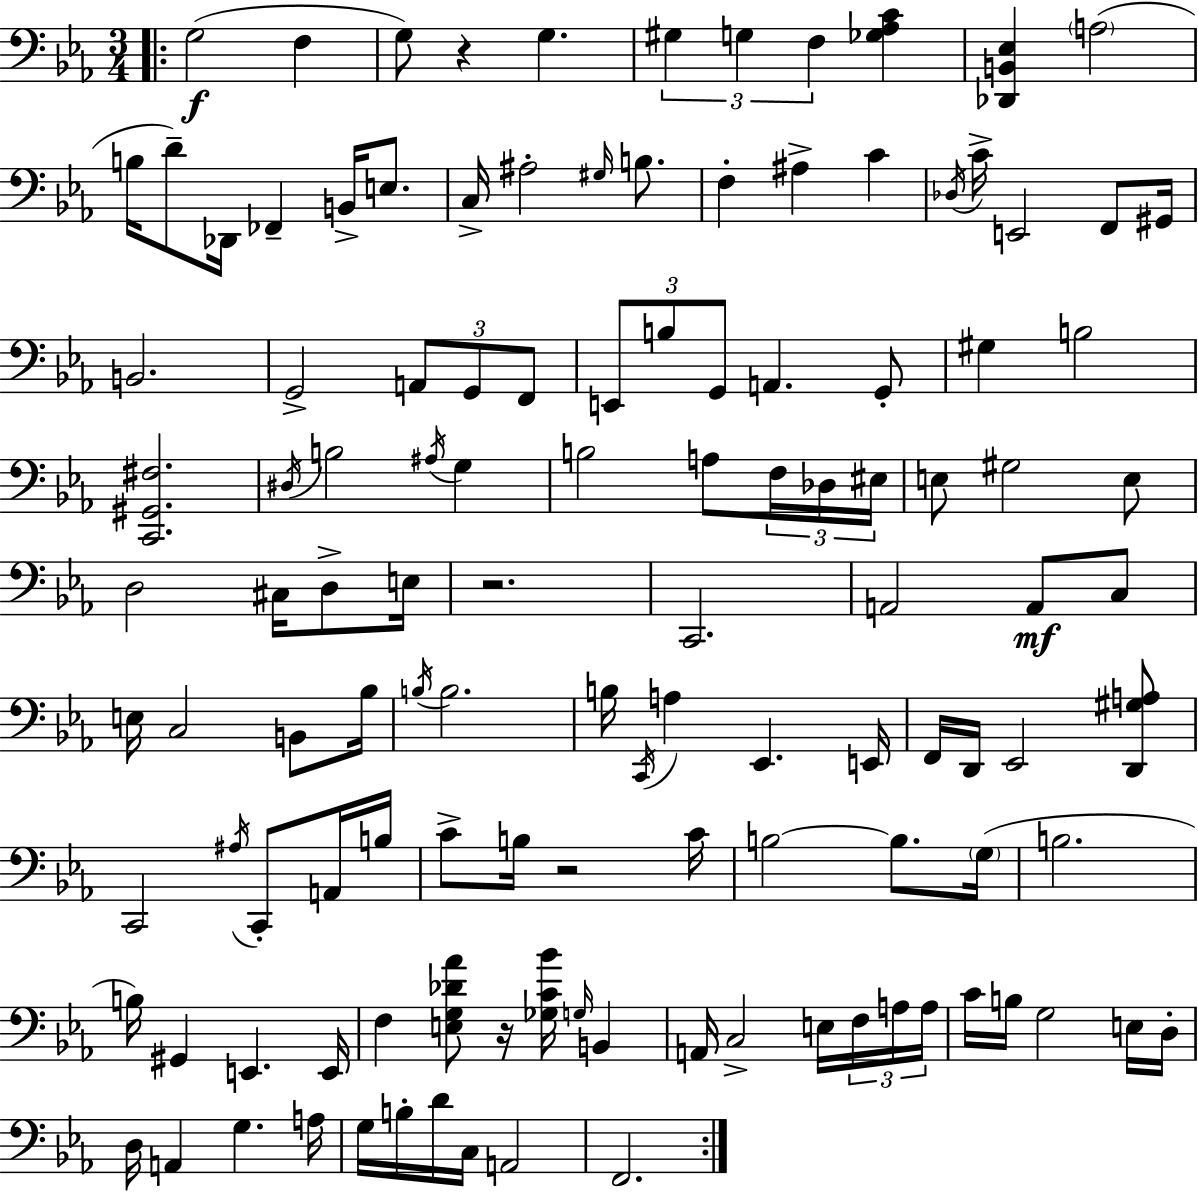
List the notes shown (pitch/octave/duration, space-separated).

G3/h F3/q G3/e R/q G3/q. 3(G#3/q G3/q F3/q) [Gb3,Ab3,C4]/q [Db2,B2,Eb3]/q A3/h B3/s D4/e Db2/s Fb2/q B2/s E3/e. C3/s A#3/h {G#3/s} B3/e. F3/q A#3/q C4/q {Db3/s} C4/s E2/h F2/e G#2/s B2/h. G2/h 3(A2/e G2/e F2/e) 3(E2/e B3/e G2/e) A2/q. G2/e G#3/q B3/h [C2,G#2,F#3]/h. {D#3/s} B3/h {A#3/s} G3/q B3/h A3/e 3(F3/s Db3/s E#3/s) E3/e G#3/h E3/e D3/h C#3/s D3/e E3/s R/h. C2/h. A2/h A2/e C3/e E3/s C3/h B2/e Bb3/s {B3/s} B3/h. B3/s {C2/s} A3/q Eb2/q. E2/s F2/s D2/s Eb2/h [D2,G#3,A3]/e C2/h {A#3/s} C2/e A2/s B3/s C4/e B3/s R/h C4/s B3/h B3/e. G3/s B3/h. B3/s G#2/q E2/q. E2/s F3/q [E3,G3,Db4,Ab4]/e R/s [Gb3,C4,Bb4]/s {G3/s} B2/q A2/s C3/h E3/s 3(F3/s A3/s A3/s) C4/s B3/s G3/h E3/s D3/s D3/s A2/q G3/q. A3/s G3/s B3/s D4/s C3/s A2/h F2/h.